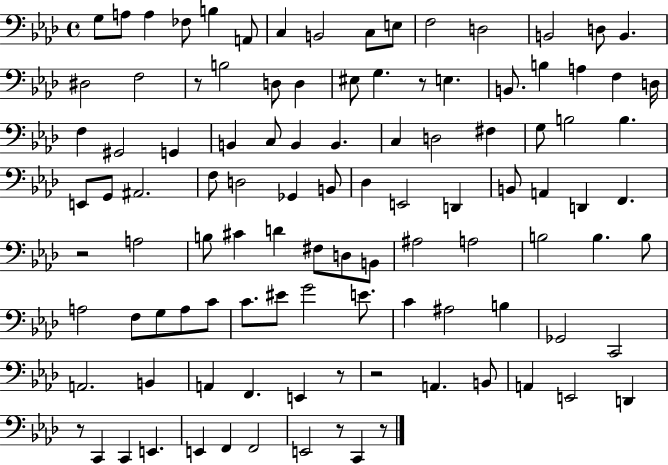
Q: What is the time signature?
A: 4/4